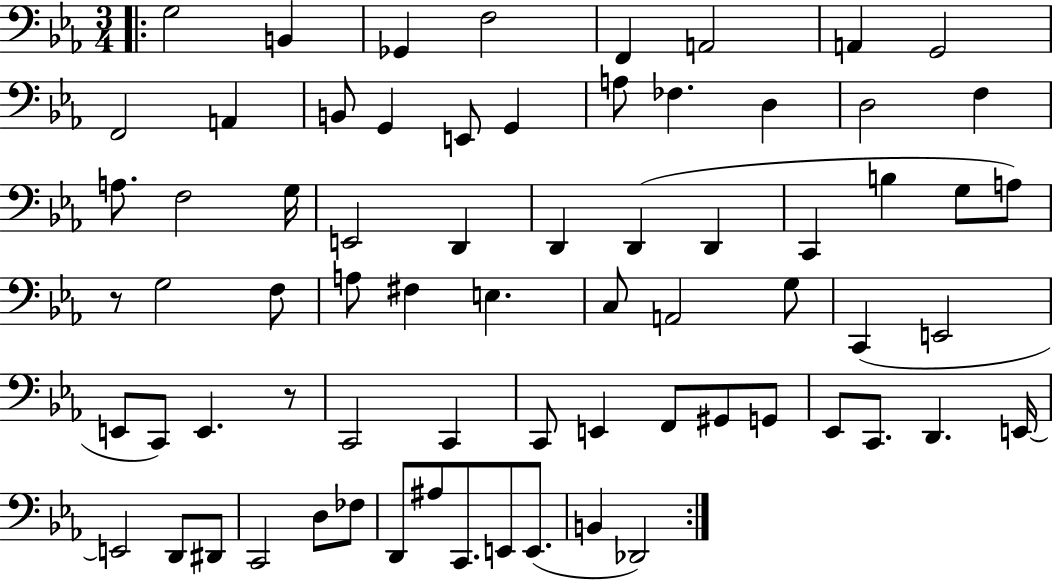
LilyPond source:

{
  \clef bass
  \numericTimeSignature
  \time 3/4
  \key ees \major
  \repeat volta 2 { \bar ".|:" g2 b,4 | ges,4 f2 | f,4 a,2 | a,4 g,2 | \break f,2 a,4 | b,8 g,4 e,8 g,4 | a8 fes4. d4 | d2 f4 | \break a8. f2 g16 | e,2 d,4 | d,4 d,4( d,4 | c,4 b4 g8 a8) | \break r8 g2 f8 | a8 fis4 e4. | c8 a,2 g8 | c,4( e,2 | \break e,8 c,8) e,4. r8 | c,2 c,4 | c,8 e,4 f,8 gis,8 g,8 | ees,8 c,8. d,4. e,16~ | \break e,2 d,8 dis,8 | c,2 d8 fes8 | d,8 ais8 c,8. e,8 e,8.( | b,4 des,2) | \break }
}